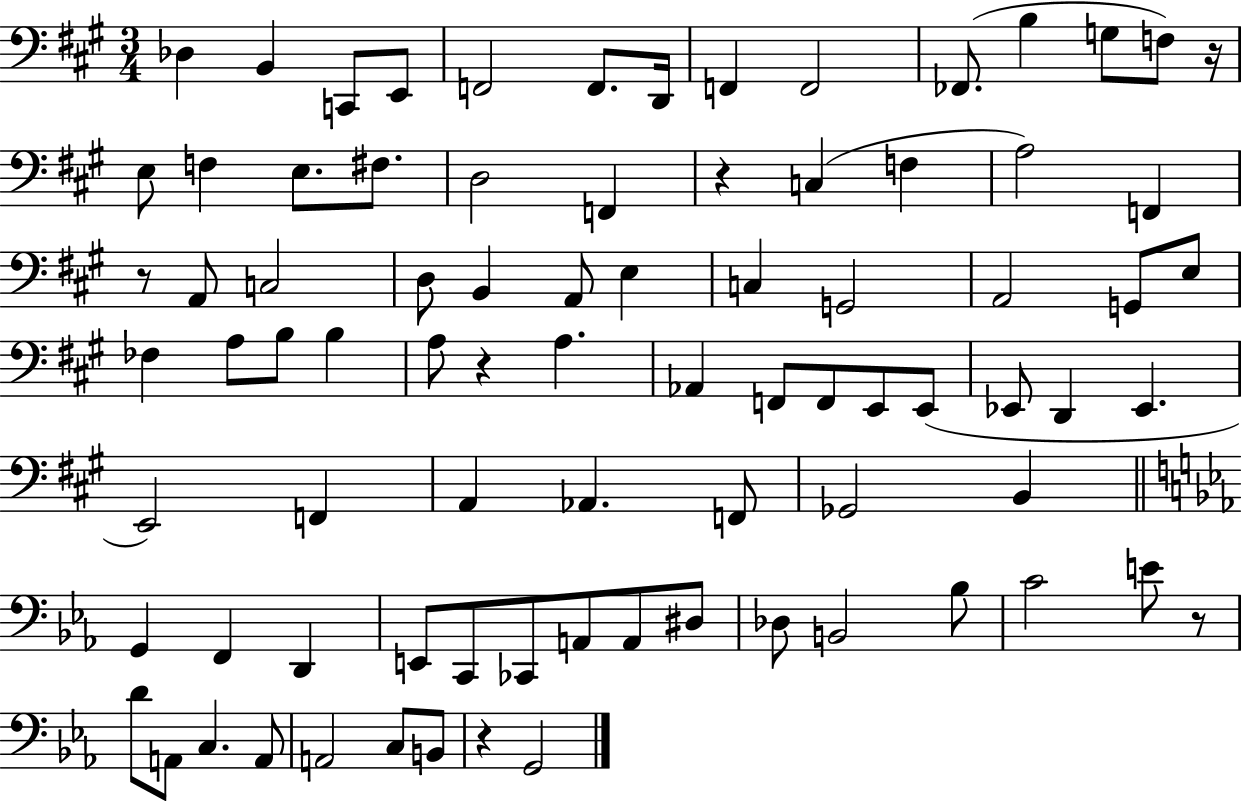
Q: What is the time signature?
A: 3/4